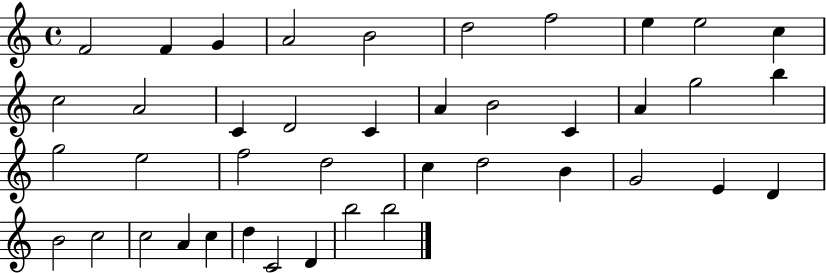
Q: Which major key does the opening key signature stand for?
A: C major